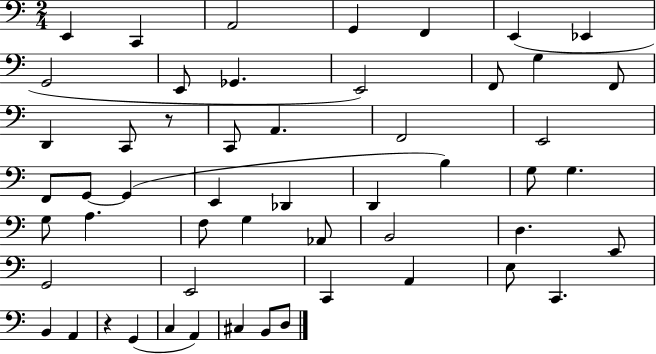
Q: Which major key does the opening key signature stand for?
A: C major